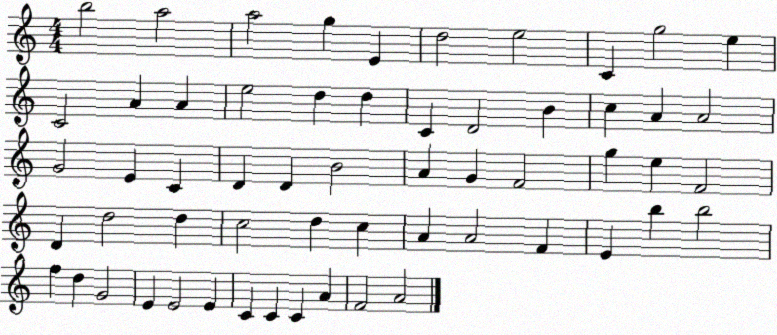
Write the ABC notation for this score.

X:1
T:
M:4/4
L:1/8
K:C
b4 a4 | a4 g2 E2 | d4 e4 | C2 g4 e2 |
C4 A2 A2 | e4 d2 d2 | C2 D4 B2 | c2 A2 A4 |
G4 E2 C2 | D2 D2 B4 | A2 G2 F4 | g2 e2 F4 |
D2 d4 d2 | c4 d2 c2 | A2 A4 F2 | E2 b2 b4 |
f2 d2 G4 | E2 E4 E2 | C2 C2 C2 A2 | F4 A4 |]